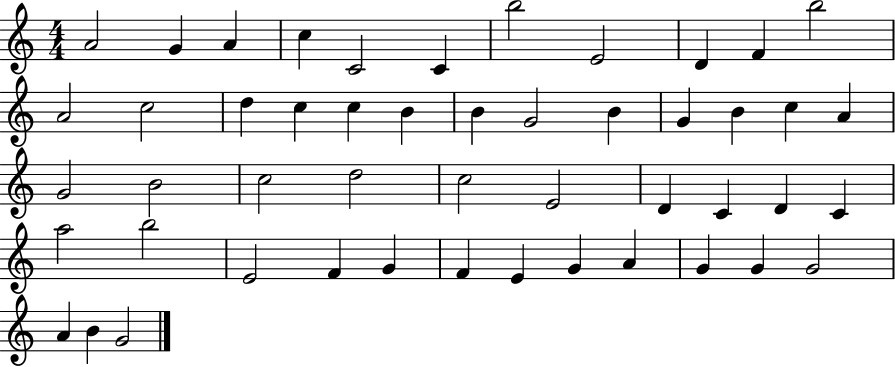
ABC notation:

X:1
T:
M:4/4
L:1/8
K:C
A4 G2 A2 | c2 C4 C2 | b4 E4 | D2 F2 b4 |
A4 c4 | d2 c2 c2 B2 | B2 G4 B2 | G2 B2 c2 A2 |
G4 B4 | c4 d4 | c4 E4 | D2 C2 D2 C2 |
a4 b4 | E4 F2 G2 | F2 E2 G2 A2 | G2 G2 G4 |
A2 B2 G4 |]